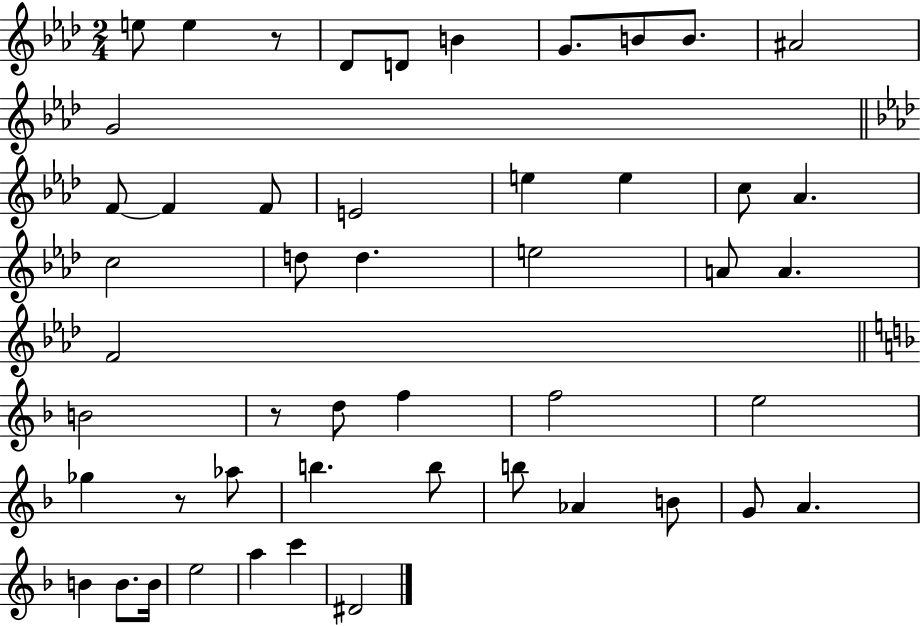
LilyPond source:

{
  \clef treble
  \numericTimeSignature
  \time 2/4
  \key aes \major
  e''8 e''4 r8 | des'8 d'8 b'4 | g'8. b'8 b'8. | ais'2 | \break g'2 | \bar "||" \break \key f \minor f'8~ f'4 f'8 | e'2 | e''4 e''4 | c''8 aes'4. | \break c''2 | d''8 d''4. | e''2 | a'8 a'4. | \break f'2 | \bar "||" \break \key f \major b'2 | r8 d''8 f''4 | f''2 | e''2 | \break ges''4 r8 aes''8 | b''4. b''8 | b''8 aes'4 b'8 | g'8 a'4. | \break b'4 b'8. b'16 | e''2 | a''4 c'''4 | dis'2 | \break \bar "|."
}